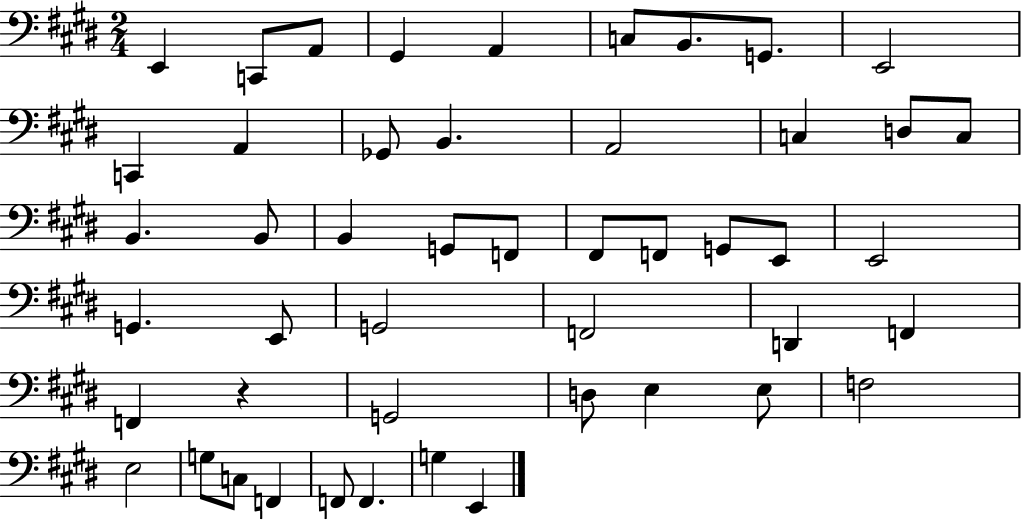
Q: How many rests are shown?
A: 1